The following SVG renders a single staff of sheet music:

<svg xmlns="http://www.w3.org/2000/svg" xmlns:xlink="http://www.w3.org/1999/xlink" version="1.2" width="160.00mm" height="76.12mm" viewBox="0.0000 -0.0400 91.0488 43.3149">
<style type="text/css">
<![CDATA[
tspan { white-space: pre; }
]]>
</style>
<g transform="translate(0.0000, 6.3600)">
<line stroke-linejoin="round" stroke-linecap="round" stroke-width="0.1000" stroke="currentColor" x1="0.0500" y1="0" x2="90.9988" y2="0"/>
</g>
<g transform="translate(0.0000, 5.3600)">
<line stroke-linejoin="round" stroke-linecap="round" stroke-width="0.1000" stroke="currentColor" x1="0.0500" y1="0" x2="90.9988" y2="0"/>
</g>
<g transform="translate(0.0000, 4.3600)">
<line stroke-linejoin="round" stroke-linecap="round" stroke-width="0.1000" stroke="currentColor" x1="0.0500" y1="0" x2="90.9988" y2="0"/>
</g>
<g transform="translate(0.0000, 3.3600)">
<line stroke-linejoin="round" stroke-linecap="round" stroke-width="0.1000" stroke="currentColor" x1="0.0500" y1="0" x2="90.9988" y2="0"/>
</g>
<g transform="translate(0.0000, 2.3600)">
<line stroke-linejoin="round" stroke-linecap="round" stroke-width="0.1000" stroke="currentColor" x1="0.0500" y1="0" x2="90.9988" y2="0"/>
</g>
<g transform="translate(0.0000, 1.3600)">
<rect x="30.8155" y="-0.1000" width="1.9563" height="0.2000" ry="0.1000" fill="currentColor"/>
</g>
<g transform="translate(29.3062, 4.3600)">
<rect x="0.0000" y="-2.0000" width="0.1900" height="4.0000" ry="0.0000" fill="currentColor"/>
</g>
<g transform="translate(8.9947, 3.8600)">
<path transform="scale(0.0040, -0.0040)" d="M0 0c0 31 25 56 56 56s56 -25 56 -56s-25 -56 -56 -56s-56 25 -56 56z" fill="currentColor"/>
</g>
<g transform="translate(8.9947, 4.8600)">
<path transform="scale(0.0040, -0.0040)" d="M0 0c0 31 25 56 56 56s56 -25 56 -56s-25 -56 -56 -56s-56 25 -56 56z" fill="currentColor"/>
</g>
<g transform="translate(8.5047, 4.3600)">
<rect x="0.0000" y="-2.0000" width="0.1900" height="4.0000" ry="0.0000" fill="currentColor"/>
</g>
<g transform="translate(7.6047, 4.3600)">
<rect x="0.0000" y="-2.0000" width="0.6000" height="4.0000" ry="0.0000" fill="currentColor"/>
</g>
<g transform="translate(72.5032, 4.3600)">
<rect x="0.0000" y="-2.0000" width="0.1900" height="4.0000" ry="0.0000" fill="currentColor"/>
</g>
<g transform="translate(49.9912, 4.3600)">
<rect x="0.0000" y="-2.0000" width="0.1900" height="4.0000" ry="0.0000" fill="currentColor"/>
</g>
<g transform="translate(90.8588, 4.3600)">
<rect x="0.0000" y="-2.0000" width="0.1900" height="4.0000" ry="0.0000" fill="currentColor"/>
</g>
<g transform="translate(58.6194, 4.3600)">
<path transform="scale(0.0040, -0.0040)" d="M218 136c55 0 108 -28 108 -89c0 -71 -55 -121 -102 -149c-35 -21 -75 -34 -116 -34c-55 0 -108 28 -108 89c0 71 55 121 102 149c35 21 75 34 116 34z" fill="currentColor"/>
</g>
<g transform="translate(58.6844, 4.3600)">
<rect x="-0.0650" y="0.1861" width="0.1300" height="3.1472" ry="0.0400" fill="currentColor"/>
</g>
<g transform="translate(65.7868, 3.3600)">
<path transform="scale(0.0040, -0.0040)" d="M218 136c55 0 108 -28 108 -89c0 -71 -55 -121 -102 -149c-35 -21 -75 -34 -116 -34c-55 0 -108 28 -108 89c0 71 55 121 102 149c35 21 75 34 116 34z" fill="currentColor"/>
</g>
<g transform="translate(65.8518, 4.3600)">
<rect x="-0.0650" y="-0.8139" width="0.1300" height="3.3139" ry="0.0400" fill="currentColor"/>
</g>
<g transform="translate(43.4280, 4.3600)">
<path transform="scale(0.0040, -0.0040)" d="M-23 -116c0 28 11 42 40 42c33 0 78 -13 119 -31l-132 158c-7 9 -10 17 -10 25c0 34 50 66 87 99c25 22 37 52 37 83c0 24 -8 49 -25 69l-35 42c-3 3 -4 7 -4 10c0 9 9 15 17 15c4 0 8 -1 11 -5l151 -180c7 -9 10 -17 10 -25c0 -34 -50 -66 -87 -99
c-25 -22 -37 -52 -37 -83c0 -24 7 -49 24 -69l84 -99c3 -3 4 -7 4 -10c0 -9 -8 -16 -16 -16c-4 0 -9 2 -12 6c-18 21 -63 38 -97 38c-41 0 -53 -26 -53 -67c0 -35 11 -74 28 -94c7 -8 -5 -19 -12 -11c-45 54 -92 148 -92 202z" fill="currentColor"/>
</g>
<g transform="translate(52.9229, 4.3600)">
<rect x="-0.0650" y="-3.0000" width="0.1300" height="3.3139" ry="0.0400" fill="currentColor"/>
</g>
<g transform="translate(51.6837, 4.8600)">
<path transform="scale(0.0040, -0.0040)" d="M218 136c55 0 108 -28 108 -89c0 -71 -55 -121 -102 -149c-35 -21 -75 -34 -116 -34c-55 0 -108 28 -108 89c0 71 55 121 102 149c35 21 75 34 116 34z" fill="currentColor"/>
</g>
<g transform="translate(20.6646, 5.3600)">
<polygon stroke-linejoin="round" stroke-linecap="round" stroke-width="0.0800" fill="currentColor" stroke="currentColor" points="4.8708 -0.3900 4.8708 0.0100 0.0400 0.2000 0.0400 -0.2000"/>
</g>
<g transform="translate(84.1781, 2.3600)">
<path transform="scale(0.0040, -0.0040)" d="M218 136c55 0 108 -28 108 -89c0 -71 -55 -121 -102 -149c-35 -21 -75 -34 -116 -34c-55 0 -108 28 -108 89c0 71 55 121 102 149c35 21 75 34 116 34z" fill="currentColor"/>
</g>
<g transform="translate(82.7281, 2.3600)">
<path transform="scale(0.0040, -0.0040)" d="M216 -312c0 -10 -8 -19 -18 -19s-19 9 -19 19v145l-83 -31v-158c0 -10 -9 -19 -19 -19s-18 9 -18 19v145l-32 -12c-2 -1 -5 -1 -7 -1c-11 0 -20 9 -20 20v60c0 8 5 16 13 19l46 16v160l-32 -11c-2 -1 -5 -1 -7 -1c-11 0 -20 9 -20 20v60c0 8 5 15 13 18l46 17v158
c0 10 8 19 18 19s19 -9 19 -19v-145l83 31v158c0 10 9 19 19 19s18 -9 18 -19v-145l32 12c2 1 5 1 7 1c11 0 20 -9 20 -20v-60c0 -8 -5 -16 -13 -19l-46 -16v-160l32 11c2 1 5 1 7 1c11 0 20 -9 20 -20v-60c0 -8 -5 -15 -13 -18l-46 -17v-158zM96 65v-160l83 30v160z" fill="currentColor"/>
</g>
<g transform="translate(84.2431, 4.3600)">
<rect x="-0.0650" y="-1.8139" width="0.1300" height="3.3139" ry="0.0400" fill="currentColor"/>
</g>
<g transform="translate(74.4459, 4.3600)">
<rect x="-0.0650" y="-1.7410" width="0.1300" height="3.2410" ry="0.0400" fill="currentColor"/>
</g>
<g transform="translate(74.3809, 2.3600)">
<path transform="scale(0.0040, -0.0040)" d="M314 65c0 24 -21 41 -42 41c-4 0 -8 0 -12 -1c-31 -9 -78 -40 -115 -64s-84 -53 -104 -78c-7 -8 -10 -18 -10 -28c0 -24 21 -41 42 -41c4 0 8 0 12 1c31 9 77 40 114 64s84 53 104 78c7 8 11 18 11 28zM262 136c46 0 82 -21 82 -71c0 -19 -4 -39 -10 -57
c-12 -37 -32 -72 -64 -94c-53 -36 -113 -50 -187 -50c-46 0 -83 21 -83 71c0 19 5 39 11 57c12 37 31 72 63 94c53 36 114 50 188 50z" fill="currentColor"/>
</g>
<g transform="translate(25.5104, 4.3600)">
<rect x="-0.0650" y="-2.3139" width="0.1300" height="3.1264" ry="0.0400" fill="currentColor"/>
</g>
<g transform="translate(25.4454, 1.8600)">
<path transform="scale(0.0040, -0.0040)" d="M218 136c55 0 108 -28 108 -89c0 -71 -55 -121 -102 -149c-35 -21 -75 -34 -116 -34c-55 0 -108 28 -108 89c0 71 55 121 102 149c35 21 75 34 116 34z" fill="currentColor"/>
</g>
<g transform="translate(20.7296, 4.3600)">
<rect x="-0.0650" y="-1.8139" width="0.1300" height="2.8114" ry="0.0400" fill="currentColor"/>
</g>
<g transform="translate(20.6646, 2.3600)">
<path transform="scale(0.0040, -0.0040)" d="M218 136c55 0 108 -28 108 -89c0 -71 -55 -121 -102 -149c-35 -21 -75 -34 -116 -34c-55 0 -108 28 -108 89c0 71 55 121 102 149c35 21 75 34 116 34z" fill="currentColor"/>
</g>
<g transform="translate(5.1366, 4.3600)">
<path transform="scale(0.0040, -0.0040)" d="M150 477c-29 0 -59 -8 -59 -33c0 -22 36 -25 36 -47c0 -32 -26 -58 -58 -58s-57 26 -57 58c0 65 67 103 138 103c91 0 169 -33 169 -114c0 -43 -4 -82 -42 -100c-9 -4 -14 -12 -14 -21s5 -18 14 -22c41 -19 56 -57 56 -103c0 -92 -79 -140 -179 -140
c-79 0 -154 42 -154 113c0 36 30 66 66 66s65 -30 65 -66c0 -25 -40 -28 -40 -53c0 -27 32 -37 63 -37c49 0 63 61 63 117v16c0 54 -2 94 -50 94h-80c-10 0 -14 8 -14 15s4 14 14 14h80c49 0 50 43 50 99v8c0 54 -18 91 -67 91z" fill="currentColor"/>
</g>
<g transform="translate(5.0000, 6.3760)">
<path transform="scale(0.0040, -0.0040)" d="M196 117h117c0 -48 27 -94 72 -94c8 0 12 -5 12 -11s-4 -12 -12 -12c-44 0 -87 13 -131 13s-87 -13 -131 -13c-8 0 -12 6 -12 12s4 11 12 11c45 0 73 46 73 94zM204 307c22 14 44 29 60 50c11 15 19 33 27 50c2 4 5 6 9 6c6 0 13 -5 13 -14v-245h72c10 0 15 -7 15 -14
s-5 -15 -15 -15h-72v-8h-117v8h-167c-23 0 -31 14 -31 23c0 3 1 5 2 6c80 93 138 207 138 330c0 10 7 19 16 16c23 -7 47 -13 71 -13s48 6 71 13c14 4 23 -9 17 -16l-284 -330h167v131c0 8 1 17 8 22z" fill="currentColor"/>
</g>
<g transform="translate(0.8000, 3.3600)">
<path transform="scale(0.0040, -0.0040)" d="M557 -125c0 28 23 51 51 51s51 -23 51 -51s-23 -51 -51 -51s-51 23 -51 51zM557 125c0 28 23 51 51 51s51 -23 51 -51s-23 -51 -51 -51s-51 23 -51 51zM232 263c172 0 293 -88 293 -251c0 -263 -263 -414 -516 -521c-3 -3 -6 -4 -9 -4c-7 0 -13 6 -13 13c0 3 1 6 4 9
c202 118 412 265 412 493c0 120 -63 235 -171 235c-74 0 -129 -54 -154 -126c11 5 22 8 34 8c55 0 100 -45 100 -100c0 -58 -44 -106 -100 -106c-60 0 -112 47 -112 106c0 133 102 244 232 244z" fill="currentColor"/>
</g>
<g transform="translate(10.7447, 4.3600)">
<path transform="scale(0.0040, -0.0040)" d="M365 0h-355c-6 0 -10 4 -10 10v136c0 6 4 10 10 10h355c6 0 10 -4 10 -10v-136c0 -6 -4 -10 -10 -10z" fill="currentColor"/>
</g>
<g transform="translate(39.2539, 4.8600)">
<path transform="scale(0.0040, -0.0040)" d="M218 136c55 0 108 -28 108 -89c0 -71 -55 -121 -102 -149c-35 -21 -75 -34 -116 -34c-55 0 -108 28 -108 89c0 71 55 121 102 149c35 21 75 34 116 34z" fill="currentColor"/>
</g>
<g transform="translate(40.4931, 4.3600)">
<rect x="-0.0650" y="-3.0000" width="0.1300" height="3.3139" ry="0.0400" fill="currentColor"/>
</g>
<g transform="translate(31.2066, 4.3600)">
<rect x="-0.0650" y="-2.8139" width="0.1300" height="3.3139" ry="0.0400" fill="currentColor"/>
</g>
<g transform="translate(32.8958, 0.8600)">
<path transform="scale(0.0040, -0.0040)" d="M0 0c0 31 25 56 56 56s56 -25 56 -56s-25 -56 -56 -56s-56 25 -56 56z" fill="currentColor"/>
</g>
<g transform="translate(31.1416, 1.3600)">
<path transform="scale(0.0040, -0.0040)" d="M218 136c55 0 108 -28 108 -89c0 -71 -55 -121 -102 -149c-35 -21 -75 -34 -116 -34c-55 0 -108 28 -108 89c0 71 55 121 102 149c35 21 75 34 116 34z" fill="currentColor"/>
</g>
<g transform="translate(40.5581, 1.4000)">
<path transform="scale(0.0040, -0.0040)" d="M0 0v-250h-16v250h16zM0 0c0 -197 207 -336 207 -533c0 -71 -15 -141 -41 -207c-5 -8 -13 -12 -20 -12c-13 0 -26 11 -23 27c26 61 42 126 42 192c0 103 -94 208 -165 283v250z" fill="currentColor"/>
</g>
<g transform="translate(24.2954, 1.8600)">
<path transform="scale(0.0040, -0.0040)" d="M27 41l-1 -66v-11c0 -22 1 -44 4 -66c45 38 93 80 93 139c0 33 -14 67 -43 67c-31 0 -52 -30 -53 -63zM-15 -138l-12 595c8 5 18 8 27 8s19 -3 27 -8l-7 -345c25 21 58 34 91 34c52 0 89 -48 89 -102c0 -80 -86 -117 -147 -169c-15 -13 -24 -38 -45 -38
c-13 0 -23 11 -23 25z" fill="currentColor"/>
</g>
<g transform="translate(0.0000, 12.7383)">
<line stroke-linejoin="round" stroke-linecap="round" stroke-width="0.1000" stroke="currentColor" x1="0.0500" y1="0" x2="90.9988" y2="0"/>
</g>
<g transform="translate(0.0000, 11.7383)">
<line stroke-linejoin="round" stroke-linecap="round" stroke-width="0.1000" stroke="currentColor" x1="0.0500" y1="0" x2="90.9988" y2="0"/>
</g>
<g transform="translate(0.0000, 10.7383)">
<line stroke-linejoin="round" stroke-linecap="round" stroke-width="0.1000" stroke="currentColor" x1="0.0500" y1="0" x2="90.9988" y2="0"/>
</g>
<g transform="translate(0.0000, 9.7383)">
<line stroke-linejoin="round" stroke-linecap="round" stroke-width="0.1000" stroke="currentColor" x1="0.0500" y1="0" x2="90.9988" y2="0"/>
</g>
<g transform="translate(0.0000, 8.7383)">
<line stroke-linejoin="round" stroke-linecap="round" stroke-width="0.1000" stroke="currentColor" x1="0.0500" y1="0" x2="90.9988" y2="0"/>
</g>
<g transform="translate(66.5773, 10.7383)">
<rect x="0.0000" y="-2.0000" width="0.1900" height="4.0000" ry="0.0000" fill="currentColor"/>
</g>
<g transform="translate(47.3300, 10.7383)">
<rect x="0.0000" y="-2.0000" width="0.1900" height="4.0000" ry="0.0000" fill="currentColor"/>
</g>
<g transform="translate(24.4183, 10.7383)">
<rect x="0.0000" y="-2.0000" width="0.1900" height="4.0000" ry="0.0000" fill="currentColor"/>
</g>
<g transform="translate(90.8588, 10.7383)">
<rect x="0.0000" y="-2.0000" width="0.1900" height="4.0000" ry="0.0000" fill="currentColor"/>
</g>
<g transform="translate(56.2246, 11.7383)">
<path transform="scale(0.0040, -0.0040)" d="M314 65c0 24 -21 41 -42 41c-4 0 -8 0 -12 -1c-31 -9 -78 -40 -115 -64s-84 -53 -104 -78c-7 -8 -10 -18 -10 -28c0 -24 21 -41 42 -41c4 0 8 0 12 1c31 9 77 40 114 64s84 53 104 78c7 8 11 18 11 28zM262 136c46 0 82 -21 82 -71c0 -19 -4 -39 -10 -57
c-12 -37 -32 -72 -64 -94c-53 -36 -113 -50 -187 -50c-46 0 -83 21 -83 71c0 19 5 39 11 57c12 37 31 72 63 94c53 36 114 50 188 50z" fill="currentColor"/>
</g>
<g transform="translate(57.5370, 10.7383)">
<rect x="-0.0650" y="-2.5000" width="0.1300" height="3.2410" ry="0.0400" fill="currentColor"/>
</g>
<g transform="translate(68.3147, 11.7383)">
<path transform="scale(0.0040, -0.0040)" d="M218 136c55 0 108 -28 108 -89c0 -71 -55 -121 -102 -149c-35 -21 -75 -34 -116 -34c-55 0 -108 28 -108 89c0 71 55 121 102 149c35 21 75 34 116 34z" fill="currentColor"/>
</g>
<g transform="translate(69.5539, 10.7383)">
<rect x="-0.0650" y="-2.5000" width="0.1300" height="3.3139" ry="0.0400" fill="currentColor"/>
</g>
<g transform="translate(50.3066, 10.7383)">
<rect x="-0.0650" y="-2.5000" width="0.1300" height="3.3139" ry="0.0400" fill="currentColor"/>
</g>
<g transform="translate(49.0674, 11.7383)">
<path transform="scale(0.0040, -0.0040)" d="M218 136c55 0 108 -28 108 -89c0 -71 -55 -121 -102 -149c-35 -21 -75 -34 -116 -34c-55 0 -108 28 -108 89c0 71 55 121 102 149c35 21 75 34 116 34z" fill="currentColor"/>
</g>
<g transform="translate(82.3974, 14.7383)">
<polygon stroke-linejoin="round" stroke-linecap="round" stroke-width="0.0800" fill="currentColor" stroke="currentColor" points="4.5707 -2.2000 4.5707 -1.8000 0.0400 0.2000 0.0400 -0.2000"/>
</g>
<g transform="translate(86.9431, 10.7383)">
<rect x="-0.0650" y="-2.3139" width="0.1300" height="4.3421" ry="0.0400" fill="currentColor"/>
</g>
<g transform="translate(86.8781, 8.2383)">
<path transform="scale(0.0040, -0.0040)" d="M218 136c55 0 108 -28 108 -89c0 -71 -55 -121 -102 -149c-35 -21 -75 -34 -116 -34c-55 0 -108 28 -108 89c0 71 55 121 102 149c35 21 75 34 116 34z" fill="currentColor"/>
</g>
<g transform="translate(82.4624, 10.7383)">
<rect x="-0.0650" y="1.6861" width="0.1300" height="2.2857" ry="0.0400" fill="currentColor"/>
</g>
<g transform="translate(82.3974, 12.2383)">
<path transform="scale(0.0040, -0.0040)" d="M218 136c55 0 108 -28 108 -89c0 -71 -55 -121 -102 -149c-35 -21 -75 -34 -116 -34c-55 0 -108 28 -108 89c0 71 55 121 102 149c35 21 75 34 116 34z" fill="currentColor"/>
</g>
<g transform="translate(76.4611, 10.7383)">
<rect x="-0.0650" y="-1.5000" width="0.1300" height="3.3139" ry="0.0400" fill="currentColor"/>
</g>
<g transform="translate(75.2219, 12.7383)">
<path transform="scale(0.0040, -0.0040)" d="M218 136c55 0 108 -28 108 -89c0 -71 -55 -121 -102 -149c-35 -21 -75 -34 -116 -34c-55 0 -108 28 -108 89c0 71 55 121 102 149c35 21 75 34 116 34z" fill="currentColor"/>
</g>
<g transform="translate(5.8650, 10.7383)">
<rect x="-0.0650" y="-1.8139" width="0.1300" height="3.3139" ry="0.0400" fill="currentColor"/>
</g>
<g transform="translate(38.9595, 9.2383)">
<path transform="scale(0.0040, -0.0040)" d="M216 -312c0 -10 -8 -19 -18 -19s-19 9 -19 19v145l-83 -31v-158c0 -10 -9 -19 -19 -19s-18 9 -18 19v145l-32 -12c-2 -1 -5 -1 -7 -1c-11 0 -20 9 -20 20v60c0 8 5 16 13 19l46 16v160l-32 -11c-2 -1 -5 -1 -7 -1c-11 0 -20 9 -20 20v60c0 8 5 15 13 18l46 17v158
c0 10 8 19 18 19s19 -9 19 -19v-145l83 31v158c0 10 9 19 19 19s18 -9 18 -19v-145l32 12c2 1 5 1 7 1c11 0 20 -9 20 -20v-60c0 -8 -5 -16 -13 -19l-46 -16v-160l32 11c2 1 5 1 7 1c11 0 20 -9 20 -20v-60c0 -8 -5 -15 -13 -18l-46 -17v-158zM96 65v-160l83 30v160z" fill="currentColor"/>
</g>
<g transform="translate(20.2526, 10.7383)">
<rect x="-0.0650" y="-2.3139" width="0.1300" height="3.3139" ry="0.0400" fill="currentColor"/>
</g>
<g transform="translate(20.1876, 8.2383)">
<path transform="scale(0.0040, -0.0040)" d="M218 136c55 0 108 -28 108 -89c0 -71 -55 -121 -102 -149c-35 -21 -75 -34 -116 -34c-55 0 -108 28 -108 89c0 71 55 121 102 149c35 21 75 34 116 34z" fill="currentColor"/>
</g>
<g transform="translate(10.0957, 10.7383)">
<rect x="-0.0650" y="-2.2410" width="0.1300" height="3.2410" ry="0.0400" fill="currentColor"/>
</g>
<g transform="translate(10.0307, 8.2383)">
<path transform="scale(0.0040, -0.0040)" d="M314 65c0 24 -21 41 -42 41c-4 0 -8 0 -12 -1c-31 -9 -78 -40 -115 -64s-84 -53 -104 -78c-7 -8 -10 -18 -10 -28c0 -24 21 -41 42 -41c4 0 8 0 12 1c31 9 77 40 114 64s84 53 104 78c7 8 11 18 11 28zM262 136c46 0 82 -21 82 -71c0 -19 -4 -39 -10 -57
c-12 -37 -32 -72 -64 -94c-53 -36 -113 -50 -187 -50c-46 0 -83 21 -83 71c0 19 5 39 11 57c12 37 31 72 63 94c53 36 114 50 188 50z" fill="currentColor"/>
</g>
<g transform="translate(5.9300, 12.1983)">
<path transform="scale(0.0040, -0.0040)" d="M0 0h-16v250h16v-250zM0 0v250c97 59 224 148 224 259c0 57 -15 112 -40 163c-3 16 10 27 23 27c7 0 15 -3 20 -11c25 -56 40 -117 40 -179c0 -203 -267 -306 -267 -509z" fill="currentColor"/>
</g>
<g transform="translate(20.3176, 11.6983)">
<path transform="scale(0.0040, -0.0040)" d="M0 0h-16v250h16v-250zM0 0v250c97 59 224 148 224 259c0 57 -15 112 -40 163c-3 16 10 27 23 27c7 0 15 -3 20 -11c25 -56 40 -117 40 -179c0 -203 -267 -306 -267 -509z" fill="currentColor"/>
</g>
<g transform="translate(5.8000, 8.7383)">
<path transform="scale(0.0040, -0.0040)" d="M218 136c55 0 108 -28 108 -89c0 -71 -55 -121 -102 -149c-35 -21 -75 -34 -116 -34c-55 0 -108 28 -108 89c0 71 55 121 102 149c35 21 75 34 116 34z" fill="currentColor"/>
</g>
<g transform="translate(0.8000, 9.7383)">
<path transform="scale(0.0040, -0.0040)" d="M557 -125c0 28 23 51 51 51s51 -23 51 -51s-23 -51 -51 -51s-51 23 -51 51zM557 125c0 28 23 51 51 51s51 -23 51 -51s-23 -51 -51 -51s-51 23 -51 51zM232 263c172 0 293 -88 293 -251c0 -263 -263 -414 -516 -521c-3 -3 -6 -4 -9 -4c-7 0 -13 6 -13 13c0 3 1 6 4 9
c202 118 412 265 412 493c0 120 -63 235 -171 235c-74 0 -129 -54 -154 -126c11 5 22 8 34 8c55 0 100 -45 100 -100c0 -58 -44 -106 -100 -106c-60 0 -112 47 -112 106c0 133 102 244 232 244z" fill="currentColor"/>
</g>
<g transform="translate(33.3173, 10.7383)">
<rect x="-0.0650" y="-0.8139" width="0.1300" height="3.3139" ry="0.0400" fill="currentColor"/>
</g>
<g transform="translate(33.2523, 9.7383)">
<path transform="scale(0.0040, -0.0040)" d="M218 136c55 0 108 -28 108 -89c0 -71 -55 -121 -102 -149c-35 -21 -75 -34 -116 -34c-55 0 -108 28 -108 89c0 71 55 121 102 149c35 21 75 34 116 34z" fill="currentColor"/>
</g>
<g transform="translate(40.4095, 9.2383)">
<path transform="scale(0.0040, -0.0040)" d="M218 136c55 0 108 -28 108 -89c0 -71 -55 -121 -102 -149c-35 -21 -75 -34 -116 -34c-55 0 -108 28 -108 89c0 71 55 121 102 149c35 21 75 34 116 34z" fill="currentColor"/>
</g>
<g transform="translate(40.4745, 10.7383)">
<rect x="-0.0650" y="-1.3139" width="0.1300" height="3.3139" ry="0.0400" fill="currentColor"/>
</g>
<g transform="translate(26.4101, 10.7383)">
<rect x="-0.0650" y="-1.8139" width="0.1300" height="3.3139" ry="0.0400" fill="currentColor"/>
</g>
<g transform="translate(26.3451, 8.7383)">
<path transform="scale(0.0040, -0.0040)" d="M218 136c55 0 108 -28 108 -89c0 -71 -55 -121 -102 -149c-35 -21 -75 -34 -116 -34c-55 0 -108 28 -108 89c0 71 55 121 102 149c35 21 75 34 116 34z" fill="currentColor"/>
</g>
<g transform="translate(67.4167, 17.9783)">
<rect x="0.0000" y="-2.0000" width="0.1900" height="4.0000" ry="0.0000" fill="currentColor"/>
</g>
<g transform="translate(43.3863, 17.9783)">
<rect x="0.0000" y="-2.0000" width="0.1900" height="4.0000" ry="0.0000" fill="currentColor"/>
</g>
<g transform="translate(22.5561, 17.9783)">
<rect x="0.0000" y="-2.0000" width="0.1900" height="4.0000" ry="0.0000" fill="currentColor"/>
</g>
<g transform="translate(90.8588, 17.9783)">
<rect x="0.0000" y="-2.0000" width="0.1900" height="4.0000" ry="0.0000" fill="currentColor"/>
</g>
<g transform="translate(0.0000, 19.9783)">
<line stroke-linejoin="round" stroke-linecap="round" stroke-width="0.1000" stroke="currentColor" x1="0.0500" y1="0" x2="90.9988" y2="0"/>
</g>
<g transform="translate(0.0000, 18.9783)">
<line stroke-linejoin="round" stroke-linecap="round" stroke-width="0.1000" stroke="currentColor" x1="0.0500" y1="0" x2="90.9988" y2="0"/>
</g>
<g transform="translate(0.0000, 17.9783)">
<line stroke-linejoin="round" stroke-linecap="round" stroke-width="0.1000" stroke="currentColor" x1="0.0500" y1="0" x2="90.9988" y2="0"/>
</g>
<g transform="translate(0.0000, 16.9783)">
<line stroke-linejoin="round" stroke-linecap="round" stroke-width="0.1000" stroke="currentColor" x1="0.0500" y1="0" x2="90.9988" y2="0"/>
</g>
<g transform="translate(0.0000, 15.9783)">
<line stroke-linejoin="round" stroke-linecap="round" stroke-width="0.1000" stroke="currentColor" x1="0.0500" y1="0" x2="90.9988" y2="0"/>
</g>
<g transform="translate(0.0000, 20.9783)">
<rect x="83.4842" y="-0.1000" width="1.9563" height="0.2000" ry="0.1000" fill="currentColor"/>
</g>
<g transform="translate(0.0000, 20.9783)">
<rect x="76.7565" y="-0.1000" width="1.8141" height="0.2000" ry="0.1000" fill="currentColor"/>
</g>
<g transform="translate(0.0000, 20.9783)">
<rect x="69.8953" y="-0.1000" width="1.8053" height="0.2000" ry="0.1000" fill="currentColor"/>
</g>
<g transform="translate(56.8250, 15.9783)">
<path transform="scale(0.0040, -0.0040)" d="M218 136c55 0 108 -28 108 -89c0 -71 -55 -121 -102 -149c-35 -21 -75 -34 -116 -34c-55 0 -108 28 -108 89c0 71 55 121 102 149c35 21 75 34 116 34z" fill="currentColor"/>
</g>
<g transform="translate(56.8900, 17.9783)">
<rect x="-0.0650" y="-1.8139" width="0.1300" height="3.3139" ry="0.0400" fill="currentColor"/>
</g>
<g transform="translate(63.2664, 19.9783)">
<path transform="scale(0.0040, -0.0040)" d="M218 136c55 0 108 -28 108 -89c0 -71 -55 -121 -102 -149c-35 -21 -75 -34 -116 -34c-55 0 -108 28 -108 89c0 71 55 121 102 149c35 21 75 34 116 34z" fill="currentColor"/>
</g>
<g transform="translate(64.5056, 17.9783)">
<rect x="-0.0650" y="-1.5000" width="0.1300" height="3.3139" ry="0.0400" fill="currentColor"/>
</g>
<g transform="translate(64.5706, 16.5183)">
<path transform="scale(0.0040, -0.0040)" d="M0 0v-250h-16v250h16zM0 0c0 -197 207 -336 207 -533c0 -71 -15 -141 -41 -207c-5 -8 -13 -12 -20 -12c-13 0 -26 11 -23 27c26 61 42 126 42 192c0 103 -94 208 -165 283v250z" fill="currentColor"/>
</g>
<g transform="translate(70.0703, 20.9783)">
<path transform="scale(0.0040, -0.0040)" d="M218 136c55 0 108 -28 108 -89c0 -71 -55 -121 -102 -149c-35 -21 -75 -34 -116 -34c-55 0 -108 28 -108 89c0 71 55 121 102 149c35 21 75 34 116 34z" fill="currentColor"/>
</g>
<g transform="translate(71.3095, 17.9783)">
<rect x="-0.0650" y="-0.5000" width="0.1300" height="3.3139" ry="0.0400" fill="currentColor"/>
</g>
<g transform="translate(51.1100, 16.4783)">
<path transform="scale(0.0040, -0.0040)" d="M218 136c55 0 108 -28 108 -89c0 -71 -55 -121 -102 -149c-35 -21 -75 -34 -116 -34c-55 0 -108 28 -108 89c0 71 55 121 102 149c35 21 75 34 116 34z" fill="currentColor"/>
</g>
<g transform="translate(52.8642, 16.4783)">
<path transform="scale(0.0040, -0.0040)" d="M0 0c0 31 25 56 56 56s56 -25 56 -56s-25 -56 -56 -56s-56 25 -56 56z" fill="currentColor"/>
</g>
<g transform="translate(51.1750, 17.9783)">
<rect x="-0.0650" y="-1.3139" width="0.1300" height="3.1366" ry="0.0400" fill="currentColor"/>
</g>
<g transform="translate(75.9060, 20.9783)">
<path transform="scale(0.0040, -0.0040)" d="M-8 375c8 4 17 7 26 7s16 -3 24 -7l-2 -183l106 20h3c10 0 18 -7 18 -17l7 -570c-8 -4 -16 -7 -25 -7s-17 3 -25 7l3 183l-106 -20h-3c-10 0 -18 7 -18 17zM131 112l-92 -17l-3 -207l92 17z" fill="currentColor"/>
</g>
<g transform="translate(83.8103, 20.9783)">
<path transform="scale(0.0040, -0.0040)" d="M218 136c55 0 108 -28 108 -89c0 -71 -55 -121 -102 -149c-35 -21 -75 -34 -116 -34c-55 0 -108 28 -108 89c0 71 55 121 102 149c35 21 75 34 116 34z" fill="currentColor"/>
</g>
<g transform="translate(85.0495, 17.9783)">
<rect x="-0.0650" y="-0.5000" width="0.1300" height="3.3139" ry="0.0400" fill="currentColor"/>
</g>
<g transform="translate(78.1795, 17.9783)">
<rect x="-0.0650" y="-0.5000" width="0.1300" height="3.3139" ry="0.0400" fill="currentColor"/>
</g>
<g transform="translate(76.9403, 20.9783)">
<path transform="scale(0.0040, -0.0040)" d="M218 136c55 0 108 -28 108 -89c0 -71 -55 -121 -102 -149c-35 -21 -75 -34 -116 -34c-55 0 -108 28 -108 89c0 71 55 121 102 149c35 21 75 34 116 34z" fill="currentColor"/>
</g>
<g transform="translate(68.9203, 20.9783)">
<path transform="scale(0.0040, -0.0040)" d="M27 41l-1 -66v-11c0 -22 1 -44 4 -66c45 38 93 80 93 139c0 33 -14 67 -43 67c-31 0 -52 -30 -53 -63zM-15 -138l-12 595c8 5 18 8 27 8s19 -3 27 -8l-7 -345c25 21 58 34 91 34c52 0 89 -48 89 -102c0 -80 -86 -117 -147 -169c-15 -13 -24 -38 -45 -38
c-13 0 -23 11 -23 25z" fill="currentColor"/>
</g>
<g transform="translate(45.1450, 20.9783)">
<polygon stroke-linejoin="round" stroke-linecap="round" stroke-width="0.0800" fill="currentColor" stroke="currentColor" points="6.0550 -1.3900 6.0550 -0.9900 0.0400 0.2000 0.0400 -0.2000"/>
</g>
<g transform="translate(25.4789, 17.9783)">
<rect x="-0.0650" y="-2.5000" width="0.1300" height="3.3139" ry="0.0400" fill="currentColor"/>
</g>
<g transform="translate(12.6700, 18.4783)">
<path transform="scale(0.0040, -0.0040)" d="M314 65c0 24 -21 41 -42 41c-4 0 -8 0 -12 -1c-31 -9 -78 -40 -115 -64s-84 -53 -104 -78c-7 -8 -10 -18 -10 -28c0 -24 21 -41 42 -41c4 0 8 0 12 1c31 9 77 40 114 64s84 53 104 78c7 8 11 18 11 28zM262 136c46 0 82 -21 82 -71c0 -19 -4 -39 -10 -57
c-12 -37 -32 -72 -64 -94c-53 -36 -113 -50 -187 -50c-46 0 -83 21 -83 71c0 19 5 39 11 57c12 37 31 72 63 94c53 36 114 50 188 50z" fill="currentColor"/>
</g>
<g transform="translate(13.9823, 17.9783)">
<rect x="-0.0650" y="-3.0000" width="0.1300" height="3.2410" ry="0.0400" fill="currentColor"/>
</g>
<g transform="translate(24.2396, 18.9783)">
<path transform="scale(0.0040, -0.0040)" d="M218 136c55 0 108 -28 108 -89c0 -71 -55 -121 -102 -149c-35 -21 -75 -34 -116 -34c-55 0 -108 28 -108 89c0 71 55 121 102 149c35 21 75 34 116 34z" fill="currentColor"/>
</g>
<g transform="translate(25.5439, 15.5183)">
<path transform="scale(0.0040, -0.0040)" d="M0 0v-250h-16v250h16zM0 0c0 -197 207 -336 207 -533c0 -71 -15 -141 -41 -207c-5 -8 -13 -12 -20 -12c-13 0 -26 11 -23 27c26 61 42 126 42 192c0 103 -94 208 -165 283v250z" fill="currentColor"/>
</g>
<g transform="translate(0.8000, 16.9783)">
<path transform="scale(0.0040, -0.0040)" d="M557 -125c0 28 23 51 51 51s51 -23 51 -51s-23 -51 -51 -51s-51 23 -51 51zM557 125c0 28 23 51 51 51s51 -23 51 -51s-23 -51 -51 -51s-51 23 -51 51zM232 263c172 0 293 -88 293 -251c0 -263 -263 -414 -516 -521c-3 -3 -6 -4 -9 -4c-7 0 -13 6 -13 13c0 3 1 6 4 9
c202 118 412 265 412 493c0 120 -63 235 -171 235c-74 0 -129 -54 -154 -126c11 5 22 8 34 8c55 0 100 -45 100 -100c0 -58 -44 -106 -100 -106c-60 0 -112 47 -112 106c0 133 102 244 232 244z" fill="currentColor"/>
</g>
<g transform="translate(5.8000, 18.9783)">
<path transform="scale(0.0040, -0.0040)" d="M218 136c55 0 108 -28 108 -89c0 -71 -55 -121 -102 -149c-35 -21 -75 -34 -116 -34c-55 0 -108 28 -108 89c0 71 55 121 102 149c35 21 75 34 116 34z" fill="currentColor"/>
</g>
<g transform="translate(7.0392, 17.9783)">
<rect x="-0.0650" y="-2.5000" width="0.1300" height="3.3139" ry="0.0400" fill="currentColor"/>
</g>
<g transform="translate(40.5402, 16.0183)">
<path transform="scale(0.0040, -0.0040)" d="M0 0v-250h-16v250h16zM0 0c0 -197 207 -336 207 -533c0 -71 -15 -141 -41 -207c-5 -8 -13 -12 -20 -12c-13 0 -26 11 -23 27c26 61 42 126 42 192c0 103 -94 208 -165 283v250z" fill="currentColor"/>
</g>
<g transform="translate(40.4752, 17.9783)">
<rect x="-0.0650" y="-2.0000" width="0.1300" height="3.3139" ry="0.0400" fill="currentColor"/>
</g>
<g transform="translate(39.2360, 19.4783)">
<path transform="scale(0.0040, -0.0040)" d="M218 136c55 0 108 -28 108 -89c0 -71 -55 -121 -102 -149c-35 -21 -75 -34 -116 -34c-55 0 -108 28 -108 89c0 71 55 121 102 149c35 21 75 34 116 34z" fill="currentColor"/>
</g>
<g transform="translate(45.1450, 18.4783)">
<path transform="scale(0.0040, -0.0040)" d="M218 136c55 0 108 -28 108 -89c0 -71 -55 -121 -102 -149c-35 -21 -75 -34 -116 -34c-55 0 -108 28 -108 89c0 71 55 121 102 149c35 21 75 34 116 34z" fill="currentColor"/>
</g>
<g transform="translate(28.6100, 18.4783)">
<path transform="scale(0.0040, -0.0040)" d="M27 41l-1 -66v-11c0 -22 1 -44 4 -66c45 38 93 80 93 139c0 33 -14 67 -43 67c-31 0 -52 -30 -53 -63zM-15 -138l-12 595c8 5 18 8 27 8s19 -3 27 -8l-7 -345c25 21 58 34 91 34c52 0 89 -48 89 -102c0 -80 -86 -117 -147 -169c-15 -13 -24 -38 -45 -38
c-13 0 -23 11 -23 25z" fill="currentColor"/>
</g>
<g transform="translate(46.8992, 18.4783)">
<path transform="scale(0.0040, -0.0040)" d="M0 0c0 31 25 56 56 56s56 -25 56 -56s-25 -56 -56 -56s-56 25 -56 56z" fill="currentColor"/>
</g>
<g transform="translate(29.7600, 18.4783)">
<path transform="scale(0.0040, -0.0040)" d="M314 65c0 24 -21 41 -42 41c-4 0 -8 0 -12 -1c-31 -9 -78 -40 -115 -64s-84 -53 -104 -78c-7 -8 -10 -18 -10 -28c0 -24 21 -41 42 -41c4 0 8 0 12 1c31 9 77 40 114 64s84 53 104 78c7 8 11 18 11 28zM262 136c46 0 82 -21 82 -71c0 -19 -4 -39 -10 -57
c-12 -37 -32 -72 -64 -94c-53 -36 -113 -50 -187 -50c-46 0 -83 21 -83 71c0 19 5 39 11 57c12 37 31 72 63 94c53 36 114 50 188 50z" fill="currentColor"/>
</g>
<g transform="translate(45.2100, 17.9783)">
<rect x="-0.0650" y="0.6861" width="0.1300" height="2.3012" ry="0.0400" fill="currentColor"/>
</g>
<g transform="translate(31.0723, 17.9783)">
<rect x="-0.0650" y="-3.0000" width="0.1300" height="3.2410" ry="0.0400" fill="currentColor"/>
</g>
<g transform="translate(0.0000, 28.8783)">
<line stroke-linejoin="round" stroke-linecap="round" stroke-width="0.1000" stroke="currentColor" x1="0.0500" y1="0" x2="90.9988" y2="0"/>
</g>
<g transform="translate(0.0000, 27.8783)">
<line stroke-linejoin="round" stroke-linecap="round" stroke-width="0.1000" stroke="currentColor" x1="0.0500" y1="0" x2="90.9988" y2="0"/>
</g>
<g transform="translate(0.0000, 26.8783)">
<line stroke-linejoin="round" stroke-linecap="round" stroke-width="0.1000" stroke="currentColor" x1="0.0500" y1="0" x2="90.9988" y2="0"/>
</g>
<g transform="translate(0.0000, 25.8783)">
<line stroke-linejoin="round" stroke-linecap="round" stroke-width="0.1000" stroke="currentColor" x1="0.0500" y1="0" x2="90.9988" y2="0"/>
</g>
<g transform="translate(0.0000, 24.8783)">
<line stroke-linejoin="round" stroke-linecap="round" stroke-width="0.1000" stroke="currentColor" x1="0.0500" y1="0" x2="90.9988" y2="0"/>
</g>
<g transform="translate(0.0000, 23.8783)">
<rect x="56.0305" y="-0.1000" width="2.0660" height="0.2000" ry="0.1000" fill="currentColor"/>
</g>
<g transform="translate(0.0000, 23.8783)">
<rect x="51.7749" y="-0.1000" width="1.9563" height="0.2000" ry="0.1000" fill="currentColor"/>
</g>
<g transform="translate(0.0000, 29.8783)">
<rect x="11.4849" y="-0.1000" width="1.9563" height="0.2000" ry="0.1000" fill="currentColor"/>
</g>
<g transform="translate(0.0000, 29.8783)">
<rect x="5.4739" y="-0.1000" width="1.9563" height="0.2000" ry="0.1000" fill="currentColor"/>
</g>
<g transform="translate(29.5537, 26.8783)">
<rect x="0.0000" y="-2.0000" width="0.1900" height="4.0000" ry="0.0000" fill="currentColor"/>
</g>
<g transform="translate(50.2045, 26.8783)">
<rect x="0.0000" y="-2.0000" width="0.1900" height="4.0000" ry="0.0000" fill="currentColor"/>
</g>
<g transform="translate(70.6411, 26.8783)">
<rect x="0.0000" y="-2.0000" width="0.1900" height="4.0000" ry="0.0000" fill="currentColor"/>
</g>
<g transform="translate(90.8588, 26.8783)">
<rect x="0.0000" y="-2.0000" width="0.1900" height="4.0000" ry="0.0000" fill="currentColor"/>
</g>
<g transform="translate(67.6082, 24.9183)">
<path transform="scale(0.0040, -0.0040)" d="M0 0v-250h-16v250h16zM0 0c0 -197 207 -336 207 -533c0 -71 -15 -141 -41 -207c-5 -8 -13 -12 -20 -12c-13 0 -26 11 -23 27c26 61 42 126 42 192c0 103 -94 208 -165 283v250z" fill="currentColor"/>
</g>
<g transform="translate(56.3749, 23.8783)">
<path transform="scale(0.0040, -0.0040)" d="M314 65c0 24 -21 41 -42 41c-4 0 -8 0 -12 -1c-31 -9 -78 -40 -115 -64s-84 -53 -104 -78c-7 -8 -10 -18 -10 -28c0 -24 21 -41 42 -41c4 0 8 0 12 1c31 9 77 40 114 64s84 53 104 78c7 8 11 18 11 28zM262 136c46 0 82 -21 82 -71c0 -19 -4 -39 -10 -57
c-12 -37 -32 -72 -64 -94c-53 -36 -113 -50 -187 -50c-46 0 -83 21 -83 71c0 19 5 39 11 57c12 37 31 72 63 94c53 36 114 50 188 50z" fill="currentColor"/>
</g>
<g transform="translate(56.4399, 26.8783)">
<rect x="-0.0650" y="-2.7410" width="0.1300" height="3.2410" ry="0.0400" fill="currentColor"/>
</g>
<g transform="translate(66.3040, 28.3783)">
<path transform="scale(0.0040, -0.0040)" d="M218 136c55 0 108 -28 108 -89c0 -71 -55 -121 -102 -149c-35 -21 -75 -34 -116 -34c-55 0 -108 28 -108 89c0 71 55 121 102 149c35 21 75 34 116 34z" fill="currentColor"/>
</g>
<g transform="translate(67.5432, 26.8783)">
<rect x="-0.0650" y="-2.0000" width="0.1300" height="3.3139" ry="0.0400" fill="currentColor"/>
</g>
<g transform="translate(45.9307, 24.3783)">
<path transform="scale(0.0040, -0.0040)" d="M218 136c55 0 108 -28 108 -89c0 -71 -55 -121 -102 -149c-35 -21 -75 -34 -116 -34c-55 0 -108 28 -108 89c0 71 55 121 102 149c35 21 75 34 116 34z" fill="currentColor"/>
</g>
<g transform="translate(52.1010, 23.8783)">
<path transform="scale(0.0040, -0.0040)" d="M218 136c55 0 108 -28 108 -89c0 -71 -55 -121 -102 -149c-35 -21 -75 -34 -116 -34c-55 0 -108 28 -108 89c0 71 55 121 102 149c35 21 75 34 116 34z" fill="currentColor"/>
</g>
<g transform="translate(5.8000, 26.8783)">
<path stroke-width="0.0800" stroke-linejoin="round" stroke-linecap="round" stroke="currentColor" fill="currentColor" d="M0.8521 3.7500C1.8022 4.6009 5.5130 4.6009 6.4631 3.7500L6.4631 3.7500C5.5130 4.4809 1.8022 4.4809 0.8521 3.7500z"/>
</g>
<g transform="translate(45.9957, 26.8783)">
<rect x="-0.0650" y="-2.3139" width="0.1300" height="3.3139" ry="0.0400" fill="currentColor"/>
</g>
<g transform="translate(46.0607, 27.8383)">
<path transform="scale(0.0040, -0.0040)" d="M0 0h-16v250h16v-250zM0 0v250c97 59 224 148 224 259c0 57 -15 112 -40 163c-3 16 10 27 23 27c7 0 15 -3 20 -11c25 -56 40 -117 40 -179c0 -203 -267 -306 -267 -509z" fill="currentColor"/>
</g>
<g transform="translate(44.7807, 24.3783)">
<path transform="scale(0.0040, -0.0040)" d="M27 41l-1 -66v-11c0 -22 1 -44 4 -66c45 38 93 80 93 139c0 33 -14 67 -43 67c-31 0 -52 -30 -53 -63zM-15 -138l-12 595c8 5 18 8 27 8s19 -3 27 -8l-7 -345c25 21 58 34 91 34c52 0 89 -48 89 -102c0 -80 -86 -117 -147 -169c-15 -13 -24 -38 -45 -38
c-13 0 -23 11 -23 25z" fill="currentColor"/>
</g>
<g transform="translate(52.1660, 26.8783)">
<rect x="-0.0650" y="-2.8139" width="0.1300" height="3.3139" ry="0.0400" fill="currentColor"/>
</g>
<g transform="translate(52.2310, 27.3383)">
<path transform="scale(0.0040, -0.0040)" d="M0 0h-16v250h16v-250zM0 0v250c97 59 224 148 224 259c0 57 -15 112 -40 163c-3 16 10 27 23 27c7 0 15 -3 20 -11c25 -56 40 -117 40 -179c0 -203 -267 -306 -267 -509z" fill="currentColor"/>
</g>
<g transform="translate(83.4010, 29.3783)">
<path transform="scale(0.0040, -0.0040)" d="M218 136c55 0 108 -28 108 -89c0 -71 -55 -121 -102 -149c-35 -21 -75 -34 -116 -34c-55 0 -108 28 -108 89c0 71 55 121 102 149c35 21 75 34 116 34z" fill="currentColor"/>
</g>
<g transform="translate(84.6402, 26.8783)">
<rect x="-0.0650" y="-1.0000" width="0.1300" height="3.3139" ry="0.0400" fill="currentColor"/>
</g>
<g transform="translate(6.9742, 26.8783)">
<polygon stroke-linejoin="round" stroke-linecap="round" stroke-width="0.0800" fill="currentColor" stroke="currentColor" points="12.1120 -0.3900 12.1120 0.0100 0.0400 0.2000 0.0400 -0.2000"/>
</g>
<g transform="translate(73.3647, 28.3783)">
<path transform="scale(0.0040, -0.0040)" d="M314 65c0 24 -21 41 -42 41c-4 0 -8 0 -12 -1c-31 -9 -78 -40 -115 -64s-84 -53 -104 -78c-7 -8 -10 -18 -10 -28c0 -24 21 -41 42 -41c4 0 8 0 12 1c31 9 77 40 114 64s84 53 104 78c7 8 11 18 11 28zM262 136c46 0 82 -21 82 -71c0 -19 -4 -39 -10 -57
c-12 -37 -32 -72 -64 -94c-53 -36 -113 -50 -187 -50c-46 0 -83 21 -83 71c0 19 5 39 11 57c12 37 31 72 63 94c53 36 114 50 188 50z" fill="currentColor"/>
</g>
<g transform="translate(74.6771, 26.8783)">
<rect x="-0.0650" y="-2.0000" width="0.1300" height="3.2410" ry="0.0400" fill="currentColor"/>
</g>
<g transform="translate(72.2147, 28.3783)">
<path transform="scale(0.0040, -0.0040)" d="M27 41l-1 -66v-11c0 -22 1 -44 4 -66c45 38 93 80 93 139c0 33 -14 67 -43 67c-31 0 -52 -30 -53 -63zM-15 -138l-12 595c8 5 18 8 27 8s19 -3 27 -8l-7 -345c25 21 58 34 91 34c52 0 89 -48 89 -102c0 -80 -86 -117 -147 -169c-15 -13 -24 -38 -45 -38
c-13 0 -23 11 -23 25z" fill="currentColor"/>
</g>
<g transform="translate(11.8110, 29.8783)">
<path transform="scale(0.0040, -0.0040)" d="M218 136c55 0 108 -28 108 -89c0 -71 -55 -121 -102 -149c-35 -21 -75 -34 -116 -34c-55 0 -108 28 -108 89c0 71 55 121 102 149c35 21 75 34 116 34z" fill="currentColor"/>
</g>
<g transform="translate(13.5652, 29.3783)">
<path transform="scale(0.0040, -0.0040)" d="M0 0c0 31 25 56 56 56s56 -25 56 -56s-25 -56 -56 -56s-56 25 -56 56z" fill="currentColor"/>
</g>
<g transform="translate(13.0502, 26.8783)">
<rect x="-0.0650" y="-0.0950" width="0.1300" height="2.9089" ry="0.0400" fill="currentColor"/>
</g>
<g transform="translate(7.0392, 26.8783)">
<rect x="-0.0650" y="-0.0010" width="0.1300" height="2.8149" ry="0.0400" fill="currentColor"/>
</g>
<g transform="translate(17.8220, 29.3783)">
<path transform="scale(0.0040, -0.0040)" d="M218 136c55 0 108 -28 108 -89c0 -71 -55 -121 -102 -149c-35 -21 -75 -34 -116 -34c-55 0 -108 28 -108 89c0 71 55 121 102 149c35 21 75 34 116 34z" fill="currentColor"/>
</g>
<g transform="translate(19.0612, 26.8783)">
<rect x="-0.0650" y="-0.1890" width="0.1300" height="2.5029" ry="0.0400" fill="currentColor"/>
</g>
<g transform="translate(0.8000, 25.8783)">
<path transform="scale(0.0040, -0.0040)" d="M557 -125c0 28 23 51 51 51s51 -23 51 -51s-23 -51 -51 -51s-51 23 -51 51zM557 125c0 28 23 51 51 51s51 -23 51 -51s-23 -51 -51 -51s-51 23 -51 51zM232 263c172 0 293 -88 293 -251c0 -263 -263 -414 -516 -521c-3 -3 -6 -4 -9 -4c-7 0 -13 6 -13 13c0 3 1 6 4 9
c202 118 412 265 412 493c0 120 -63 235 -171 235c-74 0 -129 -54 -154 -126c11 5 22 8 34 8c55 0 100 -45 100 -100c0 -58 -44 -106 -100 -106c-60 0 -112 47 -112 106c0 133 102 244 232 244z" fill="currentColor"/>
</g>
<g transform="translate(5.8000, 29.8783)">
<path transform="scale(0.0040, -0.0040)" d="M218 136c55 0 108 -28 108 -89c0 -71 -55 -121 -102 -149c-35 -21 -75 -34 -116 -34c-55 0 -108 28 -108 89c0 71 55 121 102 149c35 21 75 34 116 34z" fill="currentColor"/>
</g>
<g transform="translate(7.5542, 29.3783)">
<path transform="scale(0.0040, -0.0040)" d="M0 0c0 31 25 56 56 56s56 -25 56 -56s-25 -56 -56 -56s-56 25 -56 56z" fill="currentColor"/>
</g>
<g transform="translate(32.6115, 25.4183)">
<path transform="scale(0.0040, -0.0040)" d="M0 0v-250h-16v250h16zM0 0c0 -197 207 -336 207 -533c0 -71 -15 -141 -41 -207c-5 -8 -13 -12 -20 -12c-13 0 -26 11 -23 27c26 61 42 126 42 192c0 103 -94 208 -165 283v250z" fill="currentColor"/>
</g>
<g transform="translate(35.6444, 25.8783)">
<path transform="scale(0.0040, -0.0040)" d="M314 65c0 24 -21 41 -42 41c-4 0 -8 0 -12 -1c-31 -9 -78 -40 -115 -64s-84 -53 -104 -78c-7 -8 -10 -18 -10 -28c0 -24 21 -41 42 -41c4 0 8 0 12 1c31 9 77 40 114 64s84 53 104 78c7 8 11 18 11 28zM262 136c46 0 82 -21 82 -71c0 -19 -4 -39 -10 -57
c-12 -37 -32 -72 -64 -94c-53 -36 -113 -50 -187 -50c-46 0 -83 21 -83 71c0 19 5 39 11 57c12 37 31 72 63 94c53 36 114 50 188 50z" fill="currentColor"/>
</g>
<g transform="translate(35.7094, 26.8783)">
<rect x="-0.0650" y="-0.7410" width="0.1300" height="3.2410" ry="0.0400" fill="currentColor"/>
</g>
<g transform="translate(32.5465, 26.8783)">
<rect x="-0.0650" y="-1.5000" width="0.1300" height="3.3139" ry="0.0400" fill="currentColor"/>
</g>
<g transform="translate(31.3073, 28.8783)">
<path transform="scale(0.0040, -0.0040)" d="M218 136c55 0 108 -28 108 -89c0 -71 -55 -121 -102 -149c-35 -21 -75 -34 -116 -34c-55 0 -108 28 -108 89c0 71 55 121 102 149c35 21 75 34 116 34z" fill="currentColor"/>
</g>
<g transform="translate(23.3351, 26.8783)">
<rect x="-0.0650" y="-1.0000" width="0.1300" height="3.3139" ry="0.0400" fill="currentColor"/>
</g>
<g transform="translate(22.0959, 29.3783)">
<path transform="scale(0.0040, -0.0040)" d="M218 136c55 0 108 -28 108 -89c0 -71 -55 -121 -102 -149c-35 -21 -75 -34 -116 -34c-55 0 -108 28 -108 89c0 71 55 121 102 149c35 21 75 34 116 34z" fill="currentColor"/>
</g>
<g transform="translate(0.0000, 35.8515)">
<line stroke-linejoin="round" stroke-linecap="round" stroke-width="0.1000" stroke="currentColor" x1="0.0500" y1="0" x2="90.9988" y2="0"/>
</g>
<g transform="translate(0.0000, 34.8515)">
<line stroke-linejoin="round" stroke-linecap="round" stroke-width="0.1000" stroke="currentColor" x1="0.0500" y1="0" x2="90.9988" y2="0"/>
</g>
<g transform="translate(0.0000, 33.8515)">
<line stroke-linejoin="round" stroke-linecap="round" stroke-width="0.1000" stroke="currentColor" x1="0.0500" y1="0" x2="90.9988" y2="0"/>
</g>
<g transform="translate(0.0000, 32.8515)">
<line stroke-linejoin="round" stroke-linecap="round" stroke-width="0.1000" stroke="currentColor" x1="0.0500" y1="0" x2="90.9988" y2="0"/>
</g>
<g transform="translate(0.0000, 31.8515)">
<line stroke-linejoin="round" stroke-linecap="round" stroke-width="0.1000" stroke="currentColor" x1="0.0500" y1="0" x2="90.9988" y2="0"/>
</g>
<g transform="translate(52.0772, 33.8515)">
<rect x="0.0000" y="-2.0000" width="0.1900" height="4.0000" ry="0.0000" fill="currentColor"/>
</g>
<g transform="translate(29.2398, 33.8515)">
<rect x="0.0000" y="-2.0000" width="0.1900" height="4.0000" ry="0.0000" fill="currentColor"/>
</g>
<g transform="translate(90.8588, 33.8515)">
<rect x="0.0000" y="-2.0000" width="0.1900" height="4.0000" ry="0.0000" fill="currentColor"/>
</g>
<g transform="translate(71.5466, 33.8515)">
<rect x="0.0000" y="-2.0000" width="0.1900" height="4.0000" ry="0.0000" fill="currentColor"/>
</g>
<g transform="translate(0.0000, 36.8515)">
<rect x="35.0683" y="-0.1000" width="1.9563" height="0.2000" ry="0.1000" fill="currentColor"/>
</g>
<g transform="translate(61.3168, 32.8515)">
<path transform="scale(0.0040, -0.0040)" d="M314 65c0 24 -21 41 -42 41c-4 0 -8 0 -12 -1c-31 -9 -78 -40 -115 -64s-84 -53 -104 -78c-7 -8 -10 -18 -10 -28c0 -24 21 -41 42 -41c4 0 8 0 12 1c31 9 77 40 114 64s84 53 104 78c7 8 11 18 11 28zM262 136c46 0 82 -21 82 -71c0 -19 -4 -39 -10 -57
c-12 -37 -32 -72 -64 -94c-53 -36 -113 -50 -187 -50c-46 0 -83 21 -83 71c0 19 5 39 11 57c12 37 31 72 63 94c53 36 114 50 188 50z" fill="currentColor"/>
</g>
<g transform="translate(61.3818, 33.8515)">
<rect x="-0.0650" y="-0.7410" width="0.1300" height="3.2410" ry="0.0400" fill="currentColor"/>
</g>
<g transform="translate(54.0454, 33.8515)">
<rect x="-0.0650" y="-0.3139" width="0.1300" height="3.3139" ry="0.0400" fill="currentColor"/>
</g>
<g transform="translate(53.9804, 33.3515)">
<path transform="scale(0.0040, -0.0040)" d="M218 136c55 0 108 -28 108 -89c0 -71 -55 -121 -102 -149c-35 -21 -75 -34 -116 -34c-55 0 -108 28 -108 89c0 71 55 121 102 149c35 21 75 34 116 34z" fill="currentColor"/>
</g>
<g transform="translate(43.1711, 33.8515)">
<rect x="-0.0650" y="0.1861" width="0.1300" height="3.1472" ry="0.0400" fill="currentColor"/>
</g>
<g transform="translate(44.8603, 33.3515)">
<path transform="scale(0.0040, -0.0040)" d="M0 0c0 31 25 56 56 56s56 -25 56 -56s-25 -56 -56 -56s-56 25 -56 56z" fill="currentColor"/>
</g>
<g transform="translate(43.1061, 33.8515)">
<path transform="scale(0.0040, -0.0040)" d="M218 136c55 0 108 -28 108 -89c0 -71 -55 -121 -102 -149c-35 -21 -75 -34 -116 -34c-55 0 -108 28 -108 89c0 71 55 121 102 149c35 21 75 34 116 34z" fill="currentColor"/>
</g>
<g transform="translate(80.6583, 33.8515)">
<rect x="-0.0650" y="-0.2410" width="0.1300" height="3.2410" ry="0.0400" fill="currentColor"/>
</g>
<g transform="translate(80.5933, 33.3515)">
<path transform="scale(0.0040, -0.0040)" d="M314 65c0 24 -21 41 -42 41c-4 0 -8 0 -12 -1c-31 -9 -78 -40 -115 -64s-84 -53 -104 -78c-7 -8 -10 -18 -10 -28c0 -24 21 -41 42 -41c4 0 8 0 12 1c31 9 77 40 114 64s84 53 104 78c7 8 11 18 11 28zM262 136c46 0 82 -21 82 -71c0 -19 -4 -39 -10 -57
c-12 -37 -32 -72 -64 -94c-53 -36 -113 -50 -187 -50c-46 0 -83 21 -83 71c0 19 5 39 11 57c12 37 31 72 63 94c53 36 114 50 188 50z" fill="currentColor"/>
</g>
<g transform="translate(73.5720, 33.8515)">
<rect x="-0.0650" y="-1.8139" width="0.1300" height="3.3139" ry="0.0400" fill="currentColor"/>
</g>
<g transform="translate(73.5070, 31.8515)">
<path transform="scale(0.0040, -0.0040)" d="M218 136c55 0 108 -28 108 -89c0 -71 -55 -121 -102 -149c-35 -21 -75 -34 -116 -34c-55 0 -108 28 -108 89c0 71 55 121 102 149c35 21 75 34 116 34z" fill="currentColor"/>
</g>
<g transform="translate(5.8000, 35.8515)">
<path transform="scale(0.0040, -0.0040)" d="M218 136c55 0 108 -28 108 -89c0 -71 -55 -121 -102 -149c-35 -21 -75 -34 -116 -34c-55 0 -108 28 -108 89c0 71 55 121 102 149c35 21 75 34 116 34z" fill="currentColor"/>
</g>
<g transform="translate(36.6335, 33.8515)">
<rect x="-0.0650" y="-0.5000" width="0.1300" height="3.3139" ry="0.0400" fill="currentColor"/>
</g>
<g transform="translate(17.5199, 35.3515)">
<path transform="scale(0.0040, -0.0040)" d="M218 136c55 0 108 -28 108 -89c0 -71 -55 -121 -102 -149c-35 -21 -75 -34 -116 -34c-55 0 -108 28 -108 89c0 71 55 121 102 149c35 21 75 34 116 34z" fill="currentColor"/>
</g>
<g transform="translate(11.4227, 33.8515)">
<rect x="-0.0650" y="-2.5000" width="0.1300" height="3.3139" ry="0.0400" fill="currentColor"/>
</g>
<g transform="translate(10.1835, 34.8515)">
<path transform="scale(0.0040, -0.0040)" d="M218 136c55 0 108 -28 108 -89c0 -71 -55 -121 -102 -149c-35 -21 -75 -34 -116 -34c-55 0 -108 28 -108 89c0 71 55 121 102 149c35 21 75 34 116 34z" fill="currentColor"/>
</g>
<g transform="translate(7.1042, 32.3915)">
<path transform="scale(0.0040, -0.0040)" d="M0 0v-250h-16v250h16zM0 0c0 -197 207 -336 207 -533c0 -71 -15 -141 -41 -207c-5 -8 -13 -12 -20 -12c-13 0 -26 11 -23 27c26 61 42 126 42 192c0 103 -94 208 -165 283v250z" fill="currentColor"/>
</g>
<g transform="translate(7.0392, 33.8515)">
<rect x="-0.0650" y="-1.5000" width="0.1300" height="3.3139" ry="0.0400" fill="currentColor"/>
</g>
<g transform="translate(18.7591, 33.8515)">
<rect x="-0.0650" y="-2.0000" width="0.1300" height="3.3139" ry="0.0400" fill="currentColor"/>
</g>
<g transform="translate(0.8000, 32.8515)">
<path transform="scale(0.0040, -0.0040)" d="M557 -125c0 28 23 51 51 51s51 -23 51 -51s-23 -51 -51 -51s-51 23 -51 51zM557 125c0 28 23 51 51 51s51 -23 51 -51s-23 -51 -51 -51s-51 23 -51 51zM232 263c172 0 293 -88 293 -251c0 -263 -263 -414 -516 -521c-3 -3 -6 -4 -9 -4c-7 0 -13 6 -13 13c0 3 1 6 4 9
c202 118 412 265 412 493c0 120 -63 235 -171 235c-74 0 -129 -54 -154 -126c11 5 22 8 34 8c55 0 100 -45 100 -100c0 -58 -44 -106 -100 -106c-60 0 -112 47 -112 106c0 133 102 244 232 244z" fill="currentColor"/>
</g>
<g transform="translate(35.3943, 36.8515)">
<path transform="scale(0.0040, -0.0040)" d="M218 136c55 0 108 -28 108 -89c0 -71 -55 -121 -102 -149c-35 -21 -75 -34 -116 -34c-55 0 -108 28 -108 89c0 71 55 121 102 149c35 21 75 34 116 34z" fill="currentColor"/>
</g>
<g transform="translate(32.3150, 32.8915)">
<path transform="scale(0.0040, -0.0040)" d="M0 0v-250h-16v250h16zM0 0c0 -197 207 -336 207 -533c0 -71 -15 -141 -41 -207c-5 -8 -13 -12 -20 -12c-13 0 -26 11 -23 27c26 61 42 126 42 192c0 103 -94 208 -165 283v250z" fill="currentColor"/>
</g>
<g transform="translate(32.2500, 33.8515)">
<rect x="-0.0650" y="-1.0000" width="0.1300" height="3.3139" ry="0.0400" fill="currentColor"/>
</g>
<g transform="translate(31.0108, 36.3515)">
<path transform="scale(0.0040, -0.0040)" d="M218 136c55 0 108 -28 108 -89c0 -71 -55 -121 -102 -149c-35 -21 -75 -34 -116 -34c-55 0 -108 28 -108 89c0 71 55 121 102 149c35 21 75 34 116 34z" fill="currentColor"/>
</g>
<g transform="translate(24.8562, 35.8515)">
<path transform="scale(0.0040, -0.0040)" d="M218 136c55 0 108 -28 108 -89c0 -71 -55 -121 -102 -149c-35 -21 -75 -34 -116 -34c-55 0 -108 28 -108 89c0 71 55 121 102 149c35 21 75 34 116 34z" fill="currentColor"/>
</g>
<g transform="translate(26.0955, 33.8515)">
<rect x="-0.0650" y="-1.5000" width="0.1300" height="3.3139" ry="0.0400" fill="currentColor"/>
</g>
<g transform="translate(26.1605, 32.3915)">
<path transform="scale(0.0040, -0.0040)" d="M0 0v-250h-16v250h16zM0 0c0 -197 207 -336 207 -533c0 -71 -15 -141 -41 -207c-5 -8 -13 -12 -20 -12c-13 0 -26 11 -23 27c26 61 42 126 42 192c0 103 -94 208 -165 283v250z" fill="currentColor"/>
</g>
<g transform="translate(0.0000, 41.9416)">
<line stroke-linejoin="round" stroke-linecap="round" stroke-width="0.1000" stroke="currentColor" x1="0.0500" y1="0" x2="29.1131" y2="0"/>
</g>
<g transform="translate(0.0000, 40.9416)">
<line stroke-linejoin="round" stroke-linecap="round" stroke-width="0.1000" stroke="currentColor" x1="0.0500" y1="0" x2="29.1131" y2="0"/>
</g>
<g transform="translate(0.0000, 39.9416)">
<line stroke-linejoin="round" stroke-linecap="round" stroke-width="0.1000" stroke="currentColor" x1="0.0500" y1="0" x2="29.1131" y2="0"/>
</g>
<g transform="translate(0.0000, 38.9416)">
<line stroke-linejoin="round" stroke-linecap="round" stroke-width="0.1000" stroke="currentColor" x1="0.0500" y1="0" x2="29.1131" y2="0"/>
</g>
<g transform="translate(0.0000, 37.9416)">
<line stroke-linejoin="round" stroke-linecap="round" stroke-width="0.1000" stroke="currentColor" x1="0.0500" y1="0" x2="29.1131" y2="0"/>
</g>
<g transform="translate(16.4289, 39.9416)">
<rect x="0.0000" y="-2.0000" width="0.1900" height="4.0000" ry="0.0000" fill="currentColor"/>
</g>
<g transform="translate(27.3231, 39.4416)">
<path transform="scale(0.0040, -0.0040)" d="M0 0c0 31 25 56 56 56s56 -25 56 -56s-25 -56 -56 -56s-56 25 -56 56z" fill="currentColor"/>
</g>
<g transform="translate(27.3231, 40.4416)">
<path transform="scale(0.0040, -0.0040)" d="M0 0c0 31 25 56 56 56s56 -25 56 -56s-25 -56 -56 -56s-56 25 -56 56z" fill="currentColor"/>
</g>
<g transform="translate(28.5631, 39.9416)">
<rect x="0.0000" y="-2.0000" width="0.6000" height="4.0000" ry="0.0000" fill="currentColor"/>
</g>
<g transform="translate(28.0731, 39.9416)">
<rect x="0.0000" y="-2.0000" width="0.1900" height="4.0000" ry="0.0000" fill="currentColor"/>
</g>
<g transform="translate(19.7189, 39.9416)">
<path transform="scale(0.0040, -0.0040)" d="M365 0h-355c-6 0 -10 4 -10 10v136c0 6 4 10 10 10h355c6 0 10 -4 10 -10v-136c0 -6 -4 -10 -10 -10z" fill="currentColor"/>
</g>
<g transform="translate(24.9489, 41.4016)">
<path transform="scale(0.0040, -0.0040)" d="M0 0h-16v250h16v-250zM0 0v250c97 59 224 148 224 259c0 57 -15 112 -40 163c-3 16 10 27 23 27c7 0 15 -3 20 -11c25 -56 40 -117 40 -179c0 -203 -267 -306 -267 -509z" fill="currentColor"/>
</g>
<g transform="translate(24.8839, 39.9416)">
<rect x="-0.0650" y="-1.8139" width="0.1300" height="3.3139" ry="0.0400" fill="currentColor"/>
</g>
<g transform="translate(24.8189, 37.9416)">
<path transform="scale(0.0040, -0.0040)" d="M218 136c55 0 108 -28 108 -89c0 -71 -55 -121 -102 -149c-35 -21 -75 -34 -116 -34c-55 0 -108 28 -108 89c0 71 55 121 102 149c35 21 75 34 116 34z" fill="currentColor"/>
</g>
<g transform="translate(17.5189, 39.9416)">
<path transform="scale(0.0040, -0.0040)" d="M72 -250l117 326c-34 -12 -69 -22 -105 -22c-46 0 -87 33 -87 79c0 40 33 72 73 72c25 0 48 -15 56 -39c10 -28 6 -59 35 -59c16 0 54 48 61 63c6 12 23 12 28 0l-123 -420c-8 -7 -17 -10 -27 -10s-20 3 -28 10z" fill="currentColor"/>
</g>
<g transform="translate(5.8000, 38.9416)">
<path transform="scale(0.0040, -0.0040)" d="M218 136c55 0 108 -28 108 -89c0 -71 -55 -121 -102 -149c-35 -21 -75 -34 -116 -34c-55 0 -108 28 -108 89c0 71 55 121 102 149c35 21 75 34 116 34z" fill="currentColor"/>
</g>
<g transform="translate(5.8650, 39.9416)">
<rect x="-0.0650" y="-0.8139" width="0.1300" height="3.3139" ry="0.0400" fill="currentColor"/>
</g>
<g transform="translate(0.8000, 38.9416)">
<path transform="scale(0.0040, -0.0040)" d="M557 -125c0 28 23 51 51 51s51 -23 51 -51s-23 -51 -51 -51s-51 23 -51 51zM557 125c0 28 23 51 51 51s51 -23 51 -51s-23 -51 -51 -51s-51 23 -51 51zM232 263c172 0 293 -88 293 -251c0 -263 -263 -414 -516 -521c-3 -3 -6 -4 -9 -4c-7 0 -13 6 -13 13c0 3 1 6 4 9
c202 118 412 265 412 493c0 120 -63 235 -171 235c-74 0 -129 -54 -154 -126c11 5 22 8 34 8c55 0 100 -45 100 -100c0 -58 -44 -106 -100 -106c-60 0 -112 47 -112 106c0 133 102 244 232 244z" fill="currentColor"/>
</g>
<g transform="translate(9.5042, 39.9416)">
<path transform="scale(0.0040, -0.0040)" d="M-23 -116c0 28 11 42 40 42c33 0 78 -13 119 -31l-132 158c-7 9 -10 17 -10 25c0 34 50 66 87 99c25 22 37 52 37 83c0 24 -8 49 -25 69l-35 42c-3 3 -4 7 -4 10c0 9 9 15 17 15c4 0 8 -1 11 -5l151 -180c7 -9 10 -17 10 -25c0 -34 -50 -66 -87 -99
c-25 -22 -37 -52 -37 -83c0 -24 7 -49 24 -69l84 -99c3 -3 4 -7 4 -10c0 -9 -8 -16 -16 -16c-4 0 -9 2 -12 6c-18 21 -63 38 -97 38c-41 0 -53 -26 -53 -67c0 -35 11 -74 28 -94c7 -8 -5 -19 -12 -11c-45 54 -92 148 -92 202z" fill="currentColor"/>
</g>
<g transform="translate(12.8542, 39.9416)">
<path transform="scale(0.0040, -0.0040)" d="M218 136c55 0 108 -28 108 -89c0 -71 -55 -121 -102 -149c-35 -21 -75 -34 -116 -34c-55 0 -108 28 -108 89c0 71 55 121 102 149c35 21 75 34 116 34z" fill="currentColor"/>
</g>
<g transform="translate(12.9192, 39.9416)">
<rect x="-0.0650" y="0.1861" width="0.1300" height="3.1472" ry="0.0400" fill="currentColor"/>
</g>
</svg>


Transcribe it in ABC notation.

X:1
T:
M:3/4
L:1/8
K:C clef=bass
|: z4 A, _B, | C3 C, z2 | C,2 D,2 F,2 | A,4 ^A,2 |
A, B,4 B, | A,2 F,2 ^G,2 | B,,2 B,,4 | B,,2 G,,2 A,, B, |
B,,2 C,4 | B,, _C,4 A,, | C,3/2 G,3/2 A,2 G,, | _E,,2 =E,,2 =E,,2 |
E,,3/2- E,,3/2 F,, F,,2 | G,, F,4 _B, | C C4 A,, | _A,,4 F,,2 |
G,, B,,2 A,,2 G,, | F,, E,,2 D,3 | E,2 F,4 | A,2 E,4 |
F,2 z2 D,2 | z z4 A, :|